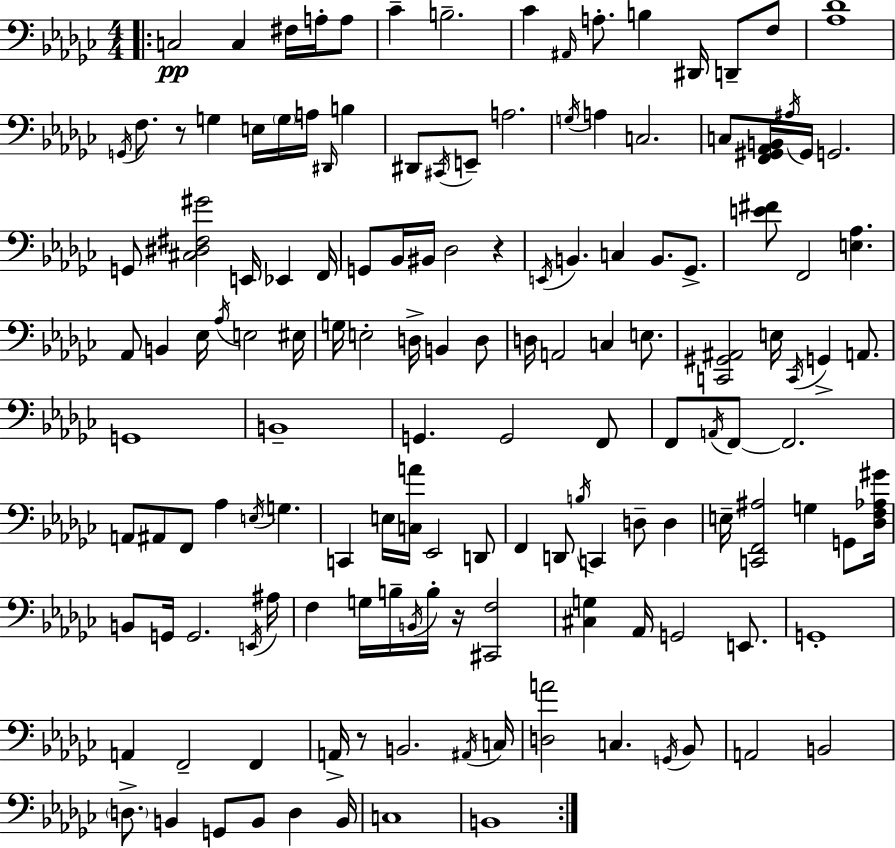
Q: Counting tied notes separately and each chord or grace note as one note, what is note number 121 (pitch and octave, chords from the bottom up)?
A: F2